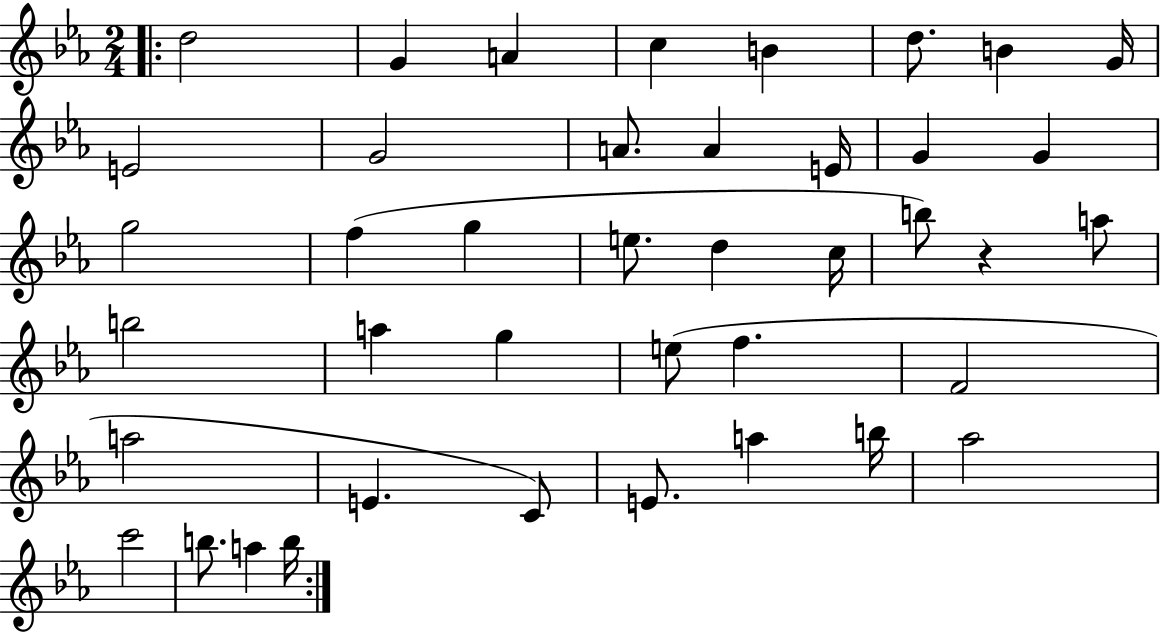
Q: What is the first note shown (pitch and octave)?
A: D5